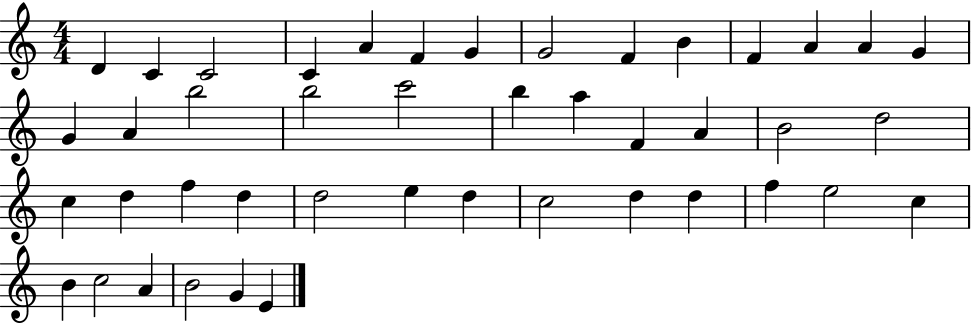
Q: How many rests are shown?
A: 0